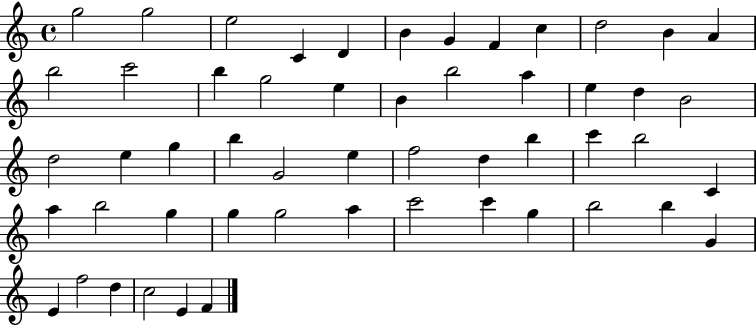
G5/h G5/h E5/h C4/q D4/q B4/q G4/q F4/q C5/q D5/h B4/q A4/q B5/h C6/h B5/q G5/h E5/q B4/q B5/h A5/q E5/q D5/q B4/h D5/h E5/q G5/q B5/q G4/h E5/q F5/h D5/q B5/q C6/q B5/h C4/q A5/q B5/h G5/q G5/q G5/h A5/q C6/h C6/q G5/q B5/h B5/q G4/q E4/q F5/h D5/q C5/h E4/q F4/q